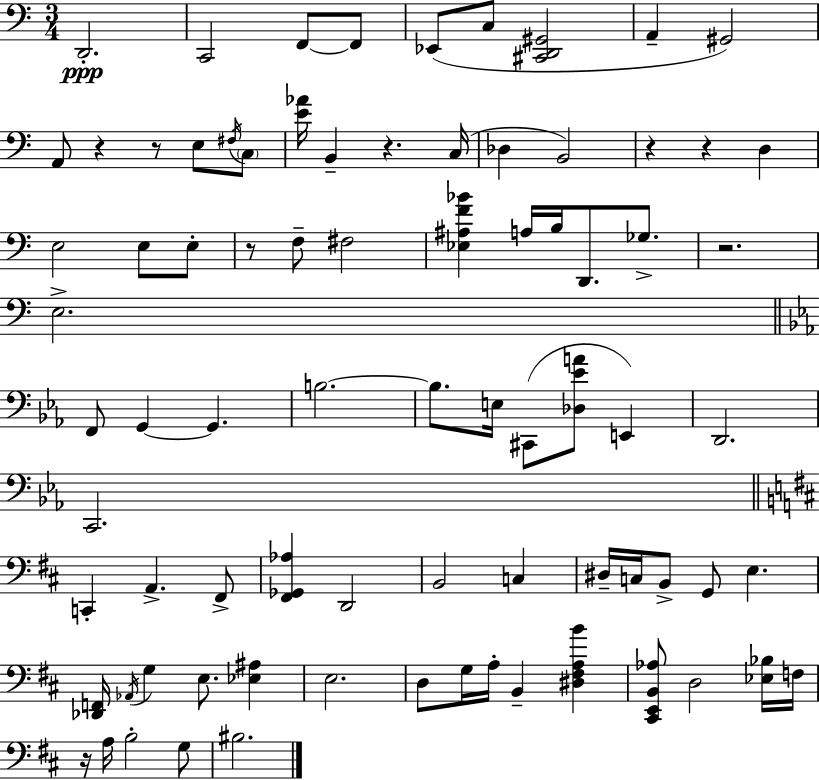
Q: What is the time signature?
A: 3/4